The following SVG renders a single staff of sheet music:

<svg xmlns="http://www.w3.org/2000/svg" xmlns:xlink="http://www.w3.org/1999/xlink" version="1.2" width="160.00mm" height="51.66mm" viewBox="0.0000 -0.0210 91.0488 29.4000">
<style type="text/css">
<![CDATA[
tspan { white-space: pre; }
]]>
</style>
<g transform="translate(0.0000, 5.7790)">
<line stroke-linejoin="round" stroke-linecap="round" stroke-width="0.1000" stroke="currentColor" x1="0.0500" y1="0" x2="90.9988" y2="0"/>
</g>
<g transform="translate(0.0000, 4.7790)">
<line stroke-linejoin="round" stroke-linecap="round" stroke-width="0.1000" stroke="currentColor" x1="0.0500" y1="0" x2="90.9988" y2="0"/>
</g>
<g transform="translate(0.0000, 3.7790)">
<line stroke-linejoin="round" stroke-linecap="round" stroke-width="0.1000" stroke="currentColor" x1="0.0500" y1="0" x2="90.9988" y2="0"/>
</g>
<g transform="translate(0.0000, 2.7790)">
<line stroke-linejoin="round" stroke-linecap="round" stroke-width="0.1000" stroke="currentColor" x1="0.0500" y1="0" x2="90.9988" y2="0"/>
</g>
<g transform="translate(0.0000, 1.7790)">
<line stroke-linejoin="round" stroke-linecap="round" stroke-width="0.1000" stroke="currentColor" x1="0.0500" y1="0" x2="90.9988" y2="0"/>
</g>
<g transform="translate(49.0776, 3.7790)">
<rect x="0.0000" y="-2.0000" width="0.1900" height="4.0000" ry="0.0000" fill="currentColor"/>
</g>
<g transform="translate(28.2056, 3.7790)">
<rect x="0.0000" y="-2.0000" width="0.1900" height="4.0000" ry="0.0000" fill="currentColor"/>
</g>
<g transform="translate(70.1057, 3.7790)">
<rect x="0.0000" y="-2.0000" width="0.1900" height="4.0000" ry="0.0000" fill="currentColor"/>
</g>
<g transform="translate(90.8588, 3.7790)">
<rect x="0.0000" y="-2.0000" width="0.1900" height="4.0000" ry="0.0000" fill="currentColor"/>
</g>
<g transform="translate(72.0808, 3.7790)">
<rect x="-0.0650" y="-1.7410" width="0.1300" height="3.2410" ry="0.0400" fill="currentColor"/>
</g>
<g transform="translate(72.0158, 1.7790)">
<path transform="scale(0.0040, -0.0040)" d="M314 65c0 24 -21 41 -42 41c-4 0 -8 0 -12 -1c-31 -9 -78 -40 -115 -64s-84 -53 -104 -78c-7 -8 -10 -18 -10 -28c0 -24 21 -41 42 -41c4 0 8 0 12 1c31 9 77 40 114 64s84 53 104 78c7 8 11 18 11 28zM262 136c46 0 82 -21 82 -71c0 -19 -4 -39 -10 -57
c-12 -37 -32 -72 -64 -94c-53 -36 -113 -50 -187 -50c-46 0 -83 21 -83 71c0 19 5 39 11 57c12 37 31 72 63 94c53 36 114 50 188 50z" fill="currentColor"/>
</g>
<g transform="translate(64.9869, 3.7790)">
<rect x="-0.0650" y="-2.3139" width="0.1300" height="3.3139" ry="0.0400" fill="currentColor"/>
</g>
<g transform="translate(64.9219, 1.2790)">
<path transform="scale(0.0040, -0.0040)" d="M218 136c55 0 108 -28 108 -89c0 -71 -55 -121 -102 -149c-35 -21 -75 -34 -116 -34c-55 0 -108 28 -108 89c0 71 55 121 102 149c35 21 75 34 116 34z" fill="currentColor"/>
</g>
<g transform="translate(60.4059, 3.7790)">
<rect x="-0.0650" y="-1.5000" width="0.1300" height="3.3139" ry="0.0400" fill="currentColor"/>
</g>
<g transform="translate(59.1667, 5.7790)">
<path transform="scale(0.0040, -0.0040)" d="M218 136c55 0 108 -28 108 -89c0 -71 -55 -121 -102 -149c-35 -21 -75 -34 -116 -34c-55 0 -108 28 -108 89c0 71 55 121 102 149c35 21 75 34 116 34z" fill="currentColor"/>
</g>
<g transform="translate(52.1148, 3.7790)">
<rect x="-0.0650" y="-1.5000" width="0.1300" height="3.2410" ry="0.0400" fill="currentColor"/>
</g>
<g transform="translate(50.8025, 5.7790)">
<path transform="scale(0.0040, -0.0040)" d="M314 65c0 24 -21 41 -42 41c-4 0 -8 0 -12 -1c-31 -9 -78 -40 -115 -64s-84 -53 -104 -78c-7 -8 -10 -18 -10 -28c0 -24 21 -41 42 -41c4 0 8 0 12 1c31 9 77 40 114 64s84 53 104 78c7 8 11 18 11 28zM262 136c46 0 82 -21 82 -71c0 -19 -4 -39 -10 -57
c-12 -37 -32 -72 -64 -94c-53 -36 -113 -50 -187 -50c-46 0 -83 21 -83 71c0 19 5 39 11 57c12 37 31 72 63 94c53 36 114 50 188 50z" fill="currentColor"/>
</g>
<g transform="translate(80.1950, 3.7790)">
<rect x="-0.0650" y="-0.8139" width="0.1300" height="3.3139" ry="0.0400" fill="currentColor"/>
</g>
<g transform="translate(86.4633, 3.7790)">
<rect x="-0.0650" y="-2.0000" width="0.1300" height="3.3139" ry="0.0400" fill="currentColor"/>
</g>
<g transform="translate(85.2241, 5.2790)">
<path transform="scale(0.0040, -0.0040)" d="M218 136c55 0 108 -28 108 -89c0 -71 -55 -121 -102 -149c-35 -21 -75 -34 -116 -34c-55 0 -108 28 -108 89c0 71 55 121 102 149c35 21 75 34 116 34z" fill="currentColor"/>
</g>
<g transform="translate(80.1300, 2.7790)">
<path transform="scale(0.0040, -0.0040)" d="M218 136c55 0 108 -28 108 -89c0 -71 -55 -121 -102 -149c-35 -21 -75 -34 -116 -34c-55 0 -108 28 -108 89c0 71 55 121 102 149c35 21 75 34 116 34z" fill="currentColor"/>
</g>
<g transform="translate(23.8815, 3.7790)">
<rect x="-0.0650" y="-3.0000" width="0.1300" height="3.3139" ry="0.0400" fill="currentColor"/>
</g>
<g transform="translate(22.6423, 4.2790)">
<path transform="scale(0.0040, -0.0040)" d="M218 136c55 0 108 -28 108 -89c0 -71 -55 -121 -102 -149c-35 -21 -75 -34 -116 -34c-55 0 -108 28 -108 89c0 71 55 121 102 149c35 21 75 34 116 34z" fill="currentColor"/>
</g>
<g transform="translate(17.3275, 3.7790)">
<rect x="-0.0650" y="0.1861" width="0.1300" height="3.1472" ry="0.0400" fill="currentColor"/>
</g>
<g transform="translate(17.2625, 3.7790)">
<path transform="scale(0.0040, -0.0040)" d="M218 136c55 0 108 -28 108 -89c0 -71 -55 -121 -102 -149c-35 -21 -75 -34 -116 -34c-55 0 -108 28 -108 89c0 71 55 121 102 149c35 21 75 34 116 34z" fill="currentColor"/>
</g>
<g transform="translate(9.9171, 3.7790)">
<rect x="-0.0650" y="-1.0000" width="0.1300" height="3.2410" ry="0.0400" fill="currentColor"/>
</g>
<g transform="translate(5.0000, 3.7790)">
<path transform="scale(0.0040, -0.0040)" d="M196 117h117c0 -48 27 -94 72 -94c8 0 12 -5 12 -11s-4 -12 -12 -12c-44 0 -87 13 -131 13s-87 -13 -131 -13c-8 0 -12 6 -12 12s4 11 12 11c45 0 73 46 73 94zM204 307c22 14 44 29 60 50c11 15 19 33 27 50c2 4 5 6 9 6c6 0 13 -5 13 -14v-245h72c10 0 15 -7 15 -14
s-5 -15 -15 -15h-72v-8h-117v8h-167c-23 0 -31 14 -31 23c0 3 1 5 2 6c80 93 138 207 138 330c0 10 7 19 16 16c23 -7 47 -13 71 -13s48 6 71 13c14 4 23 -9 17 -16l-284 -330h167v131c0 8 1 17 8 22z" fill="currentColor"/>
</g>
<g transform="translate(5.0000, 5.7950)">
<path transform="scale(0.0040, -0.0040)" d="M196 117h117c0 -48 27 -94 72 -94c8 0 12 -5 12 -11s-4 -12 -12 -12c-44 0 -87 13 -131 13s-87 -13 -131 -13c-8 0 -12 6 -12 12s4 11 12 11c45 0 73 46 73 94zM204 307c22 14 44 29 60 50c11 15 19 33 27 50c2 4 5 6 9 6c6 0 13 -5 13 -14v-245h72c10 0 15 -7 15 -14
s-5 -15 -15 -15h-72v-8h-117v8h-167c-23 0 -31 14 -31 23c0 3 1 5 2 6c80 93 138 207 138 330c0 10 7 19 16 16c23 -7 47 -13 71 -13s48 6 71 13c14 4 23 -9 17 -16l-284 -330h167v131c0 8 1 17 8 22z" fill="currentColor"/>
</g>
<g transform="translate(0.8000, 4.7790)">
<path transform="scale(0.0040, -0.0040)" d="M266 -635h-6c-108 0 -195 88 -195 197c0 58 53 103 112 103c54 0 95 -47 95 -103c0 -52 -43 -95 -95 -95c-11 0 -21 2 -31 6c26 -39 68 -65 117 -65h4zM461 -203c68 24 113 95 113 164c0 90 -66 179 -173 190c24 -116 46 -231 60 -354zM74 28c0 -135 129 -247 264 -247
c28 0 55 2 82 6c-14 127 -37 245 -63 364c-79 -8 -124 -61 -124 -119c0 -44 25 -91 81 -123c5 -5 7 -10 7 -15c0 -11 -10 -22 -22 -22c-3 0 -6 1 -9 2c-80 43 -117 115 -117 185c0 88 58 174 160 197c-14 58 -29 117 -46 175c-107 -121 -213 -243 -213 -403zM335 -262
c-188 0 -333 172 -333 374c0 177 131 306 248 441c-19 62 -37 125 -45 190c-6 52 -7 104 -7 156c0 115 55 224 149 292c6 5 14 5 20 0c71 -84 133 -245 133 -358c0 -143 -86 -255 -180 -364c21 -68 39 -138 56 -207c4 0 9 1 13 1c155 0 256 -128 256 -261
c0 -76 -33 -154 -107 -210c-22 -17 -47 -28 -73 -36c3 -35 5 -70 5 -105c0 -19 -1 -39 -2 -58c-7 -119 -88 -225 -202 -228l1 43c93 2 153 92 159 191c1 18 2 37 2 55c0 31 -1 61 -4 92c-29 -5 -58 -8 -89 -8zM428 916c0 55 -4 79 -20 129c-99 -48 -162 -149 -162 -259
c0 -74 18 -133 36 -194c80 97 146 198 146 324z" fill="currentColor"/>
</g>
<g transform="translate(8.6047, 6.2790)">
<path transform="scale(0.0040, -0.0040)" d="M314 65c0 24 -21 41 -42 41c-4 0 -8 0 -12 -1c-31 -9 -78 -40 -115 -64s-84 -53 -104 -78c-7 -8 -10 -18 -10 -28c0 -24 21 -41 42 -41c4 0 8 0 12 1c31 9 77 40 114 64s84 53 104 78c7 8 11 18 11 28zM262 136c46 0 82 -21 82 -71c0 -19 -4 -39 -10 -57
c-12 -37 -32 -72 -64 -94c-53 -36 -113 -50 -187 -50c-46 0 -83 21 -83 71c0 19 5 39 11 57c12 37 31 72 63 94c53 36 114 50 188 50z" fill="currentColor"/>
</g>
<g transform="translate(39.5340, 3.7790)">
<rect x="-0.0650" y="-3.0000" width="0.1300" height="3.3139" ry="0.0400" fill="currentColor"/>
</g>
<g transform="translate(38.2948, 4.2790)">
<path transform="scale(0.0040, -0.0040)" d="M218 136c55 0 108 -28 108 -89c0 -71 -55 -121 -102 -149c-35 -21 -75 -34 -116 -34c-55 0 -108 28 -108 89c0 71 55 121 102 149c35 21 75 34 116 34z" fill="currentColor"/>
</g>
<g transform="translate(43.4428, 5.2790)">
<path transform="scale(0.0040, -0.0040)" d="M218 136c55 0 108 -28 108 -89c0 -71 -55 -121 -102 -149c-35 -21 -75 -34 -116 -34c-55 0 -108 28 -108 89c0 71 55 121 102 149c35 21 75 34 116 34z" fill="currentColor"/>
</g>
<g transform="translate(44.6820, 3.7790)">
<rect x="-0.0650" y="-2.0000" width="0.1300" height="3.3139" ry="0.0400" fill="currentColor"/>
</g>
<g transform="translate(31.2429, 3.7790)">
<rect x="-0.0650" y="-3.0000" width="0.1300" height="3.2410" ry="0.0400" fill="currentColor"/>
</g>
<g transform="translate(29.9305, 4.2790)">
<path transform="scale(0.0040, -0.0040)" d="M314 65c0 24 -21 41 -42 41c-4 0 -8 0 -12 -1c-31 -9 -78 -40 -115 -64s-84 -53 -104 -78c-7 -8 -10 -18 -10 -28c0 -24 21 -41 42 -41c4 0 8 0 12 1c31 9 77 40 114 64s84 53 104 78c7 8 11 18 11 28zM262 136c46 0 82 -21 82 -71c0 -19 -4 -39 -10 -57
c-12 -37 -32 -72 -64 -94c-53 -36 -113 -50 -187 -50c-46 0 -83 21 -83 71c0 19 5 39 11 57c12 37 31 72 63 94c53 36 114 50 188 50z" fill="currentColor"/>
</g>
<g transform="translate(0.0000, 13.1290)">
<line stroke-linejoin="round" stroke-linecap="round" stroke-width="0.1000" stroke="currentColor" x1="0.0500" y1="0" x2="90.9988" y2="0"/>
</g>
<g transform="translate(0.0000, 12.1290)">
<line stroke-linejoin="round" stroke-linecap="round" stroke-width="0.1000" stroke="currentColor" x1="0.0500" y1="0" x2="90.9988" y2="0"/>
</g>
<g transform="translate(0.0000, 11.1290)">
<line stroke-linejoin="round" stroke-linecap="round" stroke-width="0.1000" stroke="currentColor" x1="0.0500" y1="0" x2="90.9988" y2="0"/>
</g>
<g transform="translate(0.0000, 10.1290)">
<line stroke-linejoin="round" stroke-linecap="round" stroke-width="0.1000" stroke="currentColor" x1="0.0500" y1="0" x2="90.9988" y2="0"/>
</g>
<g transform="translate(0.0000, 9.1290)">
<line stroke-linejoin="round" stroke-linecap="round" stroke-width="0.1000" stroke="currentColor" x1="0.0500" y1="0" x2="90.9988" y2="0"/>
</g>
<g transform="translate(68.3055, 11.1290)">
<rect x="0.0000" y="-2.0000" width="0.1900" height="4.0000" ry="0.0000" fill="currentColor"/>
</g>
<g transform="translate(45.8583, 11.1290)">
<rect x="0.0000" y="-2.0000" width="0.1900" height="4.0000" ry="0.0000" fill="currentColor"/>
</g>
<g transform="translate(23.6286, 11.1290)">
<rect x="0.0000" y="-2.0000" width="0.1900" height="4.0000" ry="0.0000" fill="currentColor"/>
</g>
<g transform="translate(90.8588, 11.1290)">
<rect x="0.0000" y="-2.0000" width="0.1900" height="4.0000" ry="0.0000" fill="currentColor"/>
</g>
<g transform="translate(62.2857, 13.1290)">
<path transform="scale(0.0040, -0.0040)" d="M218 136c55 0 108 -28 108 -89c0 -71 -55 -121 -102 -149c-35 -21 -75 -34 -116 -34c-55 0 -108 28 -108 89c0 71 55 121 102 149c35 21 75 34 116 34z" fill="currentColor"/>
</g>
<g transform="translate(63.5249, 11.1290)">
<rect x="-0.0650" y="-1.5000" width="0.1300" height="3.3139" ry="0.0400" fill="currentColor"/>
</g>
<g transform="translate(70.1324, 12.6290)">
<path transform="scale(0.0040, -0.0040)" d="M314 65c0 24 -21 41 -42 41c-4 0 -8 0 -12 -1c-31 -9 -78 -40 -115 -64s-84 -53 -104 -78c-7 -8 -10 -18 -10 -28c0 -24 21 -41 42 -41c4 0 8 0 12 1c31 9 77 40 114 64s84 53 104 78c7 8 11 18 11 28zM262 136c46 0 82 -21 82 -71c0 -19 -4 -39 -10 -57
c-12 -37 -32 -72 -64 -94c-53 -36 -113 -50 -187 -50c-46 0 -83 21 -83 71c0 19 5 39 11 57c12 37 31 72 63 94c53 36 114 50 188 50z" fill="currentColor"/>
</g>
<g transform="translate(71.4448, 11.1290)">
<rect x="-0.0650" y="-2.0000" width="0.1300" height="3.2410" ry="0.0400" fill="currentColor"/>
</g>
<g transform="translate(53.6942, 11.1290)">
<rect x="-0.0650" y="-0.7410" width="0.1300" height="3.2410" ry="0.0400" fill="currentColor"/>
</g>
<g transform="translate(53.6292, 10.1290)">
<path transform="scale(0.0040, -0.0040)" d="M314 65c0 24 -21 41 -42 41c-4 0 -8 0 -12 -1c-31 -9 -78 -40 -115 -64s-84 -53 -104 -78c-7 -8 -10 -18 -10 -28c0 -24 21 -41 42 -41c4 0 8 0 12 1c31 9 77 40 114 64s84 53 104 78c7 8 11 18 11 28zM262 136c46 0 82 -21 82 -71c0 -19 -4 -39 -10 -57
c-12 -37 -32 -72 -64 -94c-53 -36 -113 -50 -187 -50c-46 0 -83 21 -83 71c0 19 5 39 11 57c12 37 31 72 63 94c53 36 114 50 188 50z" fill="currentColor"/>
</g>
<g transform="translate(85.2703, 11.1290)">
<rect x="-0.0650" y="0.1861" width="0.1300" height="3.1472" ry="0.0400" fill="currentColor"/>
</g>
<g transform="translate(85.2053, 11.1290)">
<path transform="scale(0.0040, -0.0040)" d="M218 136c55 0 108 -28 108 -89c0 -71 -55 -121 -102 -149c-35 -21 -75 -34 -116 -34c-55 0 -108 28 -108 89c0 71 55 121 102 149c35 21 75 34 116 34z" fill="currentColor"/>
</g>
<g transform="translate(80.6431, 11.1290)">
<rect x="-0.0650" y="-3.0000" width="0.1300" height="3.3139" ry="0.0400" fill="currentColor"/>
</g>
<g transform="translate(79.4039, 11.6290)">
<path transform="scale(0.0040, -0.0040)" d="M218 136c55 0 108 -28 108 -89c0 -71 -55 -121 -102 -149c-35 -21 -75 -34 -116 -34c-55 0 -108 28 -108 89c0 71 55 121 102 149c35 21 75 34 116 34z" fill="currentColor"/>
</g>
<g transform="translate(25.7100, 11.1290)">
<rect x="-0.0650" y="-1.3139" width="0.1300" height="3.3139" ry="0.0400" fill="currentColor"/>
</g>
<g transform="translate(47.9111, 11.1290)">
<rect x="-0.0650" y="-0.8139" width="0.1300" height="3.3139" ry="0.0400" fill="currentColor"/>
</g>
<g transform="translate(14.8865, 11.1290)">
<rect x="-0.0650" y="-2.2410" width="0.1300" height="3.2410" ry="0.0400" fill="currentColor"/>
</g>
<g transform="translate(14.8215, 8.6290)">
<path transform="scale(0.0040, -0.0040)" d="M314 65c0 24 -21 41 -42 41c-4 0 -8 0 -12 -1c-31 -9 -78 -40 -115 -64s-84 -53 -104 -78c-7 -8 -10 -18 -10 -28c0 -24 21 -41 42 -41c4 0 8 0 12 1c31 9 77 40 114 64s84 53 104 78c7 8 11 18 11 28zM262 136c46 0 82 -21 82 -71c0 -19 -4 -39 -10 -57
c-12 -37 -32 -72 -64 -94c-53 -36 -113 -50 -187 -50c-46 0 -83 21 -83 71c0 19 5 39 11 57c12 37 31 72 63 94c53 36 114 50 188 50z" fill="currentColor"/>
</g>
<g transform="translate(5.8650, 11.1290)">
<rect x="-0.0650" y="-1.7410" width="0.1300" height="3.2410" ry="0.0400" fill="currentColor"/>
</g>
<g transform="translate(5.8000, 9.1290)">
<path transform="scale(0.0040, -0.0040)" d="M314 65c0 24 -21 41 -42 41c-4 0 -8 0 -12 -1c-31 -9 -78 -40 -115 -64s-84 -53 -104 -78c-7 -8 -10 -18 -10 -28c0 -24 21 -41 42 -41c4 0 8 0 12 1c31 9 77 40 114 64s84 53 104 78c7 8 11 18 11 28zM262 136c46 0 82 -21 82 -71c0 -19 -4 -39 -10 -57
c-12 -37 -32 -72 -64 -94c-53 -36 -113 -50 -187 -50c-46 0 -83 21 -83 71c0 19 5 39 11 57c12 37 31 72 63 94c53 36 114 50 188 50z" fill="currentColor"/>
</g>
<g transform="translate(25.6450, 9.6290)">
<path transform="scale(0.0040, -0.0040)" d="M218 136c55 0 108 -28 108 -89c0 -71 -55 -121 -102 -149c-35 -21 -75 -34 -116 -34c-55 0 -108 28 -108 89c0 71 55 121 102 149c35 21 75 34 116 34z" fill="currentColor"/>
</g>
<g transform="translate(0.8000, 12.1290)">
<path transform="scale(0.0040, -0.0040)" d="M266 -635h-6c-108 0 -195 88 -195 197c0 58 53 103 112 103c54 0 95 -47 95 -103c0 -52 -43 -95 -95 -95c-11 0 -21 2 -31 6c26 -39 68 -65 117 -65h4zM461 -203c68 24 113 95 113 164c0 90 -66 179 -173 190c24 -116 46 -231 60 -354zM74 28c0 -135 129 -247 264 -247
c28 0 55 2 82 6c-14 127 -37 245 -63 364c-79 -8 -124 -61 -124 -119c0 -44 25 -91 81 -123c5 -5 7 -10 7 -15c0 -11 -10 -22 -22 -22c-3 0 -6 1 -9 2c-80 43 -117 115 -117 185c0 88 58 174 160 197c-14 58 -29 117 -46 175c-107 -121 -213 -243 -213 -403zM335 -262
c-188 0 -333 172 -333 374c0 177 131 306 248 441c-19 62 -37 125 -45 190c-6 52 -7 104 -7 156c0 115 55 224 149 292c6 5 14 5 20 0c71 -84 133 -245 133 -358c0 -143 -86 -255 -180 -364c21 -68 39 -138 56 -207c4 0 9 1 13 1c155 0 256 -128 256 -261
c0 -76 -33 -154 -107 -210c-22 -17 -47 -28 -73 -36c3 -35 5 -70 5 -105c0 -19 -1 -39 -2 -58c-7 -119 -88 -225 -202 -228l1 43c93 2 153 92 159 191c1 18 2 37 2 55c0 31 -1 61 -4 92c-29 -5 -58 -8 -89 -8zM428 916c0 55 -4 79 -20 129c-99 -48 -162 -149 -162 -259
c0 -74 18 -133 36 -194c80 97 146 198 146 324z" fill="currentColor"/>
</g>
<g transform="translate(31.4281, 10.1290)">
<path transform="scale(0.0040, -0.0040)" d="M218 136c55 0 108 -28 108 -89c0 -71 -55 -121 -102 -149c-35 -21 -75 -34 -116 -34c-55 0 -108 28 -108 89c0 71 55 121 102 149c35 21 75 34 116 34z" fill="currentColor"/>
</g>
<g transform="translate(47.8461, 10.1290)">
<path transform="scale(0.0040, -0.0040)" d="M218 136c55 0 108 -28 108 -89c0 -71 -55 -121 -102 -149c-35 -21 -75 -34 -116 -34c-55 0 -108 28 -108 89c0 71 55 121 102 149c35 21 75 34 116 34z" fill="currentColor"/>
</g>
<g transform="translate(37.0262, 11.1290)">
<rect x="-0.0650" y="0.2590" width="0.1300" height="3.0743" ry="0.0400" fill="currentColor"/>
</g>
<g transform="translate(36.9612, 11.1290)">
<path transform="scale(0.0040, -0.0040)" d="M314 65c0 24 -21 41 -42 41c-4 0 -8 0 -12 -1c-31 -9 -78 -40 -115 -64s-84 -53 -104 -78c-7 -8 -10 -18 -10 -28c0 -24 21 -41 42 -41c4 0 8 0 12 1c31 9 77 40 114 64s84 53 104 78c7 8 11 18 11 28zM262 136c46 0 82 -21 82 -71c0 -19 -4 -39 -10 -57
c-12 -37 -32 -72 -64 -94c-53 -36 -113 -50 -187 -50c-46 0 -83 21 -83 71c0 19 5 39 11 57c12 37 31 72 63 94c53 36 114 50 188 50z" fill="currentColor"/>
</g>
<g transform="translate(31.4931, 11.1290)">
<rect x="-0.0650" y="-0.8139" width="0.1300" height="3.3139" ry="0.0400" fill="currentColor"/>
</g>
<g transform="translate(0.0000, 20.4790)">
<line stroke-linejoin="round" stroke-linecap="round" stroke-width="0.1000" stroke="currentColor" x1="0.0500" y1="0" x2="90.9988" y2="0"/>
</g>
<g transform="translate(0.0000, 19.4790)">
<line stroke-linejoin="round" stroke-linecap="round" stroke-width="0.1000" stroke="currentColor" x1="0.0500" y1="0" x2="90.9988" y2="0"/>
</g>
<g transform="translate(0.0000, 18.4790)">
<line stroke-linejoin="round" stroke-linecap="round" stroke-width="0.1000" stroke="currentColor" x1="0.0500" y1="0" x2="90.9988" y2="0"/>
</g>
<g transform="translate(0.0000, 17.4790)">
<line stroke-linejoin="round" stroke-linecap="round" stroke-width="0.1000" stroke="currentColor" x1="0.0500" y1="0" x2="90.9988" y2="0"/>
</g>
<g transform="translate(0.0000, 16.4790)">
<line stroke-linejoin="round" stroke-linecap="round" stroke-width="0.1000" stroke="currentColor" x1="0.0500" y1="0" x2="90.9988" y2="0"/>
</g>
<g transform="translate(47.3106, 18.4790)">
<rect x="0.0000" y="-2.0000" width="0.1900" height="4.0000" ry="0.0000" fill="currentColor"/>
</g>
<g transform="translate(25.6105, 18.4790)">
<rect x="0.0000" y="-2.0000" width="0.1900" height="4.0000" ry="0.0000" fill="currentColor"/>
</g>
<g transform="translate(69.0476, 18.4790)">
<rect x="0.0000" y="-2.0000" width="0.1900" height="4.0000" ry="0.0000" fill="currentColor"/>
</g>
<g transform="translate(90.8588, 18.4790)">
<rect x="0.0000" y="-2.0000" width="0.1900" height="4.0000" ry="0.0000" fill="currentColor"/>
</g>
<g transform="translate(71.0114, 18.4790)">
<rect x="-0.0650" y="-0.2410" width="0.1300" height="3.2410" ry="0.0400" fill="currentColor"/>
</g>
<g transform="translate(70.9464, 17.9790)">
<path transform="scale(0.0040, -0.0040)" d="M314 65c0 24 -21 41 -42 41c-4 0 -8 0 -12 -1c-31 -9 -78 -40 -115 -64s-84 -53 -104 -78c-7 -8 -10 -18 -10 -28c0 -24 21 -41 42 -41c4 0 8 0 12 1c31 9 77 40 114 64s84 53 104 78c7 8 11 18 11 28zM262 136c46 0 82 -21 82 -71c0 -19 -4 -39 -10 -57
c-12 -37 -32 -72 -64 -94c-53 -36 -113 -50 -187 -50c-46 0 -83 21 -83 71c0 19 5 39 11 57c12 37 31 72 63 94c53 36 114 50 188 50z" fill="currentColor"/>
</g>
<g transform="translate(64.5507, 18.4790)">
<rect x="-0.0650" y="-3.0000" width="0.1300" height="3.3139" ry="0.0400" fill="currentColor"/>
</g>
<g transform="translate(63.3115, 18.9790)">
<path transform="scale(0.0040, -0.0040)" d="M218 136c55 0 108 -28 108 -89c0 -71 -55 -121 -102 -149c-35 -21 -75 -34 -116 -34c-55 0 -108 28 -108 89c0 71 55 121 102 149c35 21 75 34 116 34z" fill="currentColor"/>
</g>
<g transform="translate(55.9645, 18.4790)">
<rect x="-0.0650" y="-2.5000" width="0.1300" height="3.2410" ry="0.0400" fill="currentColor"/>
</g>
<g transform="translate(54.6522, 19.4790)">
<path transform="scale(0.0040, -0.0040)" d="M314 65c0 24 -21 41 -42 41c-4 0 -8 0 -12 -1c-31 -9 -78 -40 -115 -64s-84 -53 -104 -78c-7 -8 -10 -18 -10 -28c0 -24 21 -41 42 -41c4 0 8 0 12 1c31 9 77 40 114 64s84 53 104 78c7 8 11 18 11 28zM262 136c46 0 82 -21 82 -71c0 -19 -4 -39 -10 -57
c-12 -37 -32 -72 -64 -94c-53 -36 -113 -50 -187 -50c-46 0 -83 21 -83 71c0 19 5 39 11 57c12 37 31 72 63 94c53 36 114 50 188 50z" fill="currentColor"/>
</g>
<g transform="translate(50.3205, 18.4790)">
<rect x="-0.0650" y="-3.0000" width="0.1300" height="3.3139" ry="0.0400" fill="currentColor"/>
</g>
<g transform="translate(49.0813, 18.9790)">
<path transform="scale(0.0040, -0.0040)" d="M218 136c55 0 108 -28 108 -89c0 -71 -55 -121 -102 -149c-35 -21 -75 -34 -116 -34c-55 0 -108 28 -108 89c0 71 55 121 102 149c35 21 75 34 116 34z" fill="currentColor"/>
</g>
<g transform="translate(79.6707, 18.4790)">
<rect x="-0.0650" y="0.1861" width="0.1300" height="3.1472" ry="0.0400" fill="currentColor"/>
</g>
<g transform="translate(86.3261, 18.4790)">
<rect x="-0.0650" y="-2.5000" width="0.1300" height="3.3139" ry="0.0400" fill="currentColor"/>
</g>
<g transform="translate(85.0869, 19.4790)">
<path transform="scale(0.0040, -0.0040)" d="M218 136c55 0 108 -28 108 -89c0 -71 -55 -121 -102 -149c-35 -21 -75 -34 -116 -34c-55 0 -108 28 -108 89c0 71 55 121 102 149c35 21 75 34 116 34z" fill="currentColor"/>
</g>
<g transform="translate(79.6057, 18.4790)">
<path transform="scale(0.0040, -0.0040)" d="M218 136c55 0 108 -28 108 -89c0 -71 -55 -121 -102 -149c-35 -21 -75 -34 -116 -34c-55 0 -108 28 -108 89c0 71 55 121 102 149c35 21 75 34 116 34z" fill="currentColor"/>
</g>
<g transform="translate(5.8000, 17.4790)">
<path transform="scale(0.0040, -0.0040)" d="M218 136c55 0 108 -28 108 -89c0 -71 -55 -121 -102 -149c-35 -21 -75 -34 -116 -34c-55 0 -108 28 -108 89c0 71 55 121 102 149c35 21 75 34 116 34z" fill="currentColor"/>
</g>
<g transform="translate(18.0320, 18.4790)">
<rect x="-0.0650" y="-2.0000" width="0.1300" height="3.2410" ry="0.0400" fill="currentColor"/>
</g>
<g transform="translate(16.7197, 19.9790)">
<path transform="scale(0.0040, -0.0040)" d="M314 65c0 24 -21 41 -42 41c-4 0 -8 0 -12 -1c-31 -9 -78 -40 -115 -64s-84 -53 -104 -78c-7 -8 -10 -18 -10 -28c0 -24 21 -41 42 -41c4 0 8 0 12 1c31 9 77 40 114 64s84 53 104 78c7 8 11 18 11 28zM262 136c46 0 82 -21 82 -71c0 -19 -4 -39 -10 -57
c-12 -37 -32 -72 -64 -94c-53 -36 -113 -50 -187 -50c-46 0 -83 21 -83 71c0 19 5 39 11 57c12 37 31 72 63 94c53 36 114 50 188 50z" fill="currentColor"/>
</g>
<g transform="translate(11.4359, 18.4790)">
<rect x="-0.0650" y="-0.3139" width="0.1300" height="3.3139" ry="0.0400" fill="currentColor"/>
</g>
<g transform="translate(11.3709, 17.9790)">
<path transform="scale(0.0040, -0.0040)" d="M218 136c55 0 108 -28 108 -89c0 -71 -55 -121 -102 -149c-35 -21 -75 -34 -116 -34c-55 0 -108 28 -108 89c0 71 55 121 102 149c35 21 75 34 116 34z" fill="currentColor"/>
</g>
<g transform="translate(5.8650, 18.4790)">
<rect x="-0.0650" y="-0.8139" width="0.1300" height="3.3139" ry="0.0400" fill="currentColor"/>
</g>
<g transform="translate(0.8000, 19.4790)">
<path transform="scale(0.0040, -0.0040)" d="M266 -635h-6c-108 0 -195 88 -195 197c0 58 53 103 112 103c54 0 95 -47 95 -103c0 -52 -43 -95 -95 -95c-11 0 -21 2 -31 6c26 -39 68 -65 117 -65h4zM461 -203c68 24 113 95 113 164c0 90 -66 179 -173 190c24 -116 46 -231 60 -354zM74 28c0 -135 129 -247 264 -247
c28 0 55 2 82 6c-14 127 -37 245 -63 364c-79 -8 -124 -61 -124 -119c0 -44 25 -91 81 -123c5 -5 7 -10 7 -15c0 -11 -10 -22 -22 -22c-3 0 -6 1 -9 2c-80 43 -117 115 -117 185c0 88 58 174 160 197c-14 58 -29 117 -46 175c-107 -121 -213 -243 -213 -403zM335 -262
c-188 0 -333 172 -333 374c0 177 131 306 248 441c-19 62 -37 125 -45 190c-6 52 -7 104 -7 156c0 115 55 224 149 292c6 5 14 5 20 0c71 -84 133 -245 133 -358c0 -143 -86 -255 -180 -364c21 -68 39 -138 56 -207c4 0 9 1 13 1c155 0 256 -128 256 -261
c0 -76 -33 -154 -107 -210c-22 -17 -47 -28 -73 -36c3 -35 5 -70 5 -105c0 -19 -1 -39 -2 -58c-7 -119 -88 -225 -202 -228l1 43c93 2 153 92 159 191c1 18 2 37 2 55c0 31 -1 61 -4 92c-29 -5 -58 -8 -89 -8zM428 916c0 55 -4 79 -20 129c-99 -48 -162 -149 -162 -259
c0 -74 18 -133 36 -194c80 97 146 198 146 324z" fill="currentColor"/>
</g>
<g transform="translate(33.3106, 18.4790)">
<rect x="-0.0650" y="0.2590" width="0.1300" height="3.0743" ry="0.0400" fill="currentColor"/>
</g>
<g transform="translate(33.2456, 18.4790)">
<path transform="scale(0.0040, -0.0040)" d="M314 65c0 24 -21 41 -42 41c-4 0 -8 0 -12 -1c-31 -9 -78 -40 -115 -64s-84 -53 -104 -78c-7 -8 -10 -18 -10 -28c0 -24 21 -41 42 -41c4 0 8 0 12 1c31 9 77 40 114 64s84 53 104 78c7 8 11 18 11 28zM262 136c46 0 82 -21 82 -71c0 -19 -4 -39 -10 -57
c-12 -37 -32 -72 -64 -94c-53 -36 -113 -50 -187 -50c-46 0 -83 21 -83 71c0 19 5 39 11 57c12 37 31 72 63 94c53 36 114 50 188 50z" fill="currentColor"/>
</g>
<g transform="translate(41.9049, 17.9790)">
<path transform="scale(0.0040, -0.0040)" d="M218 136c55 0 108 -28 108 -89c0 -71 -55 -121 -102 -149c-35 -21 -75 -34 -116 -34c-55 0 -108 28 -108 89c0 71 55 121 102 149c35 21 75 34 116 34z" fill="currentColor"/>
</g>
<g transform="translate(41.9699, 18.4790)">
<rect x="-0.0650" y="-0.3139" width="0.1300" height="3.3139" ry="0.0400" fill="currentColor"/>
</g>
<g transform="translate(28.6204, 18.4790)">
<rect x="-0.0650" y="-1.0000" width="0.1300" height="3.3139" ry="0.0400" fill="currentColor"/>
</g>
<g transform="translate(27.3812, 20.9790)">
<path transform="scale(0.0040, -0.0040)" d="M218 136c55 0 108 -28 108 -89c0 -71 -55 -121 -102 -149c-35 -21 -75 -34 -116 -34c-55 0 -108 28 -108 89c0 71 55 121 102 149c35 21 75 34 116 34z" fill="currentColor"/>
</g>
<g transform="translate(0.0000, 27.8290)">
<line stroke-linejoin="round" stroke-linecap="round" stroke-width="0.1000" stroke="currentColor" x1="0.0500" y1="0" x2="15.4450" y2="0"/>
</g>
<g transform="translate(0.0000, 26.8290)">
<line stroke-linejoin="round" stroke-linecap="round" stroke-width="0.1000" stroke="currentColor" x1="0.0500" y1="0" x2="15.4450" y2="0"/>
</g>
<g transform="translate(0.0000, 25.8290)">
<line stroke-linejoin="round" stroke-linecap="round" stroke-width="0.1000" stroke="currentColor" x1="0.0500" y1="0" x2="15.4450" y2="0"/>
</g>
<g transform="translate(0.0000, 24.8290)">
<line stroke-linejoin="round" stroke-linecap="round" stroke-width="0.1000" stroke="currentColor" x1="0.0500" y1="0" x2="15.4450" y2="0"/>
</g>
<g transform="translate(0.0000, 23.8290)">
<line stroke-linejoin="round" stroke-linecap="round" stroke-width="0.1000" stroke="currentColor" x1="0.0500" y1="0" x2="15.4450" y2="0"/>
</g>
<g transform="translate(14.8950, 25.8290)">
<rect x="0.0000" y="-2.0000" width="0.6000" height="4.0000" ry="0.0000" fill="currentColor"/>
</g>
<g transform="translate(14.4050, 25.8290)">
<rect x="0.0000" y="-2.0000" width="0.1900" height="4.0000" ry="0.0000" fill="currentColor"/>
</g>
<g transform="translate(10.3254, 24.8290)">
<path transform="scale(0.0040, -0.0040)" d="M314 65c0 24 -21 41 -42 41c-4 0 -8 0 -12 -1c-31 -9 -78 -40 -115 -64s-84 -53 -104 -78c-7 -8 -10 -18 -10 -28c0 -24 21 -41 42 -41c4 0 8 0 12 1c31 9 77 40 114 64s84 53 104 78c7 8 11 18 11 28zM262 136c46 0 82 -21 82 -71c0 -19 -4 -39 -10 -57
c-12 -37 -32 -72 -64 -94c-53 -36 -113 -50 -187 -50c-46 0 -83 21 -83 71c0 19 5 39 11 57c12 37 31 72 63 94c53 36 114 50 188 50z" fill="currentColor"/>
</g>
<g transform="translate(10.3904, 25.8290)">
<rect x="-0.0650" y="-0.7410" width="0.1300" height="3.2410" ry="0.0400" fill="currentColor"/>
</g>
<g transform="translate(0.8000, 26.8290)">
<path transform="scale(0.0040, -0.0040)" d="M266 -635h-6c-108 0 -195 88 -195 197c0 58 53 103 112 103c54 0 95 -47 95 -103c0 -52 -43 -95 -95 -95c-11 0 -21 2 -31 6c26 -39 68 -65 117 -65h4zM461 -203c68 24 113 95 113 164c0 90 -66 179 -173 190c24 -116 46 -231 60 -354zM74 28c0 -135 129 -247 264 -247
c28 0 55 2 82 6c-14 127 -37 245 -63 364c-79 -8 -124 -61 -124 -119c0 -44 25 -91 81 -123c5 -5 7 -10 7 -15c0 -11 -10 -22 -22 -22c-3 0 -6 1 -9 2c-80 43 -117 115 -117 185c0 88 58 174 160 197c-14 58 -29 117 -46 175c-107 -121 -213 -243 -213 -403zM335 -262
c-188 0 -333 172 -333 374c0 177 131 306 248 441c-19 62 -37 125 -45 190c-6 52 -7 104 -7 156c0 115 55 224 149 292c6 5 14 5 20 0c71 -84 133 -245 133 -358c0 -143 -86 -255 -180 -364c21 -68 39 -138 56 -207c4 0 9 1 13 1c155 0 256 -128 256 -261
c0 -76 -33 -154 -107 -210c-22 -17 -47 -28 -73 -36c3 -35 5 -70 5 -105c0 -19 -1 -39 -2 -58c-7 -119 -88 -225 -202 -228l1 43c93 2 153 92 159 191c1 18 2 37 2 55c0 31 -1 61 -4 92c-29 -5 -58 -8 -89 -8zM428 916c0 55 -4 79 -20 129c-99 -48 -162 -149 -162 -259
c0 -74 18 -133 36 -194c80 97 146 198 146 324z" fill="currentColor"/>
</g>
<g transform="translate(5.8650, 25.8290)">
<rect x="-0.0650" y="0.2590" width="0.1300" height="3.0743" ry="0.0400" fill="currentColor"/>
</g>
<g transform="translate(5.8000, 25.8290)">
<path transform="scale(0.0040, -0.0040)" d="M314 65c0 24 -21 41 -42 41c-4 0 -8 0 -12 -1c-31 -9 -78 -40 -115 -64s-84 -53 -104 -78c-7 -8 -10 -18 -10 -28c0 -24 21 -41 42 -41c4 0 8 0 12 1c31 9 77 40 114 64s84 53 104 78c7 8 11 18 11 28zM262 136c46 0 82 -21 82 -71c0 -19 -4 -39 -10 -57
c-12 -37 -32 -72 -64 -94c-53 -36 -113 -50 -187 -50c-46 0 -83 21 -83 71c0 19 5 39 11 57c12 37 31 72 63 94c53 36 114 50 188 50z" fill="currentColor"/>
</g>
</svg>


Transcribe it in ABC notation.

X:1
T:
M:4/4
L:1/8
K:C
D4 B2 A2 | A4 A2 F2 | E4 E2 g2 | f4 d2 F2 |
f4 g4 | e2 d2 B4 | d2 d4 E2 | F4 A2 B2 |
d2 c2 F4 | D2 B4 c2 | A2 G4 A2 | c4 B2 G2 |
B4 d4 |]